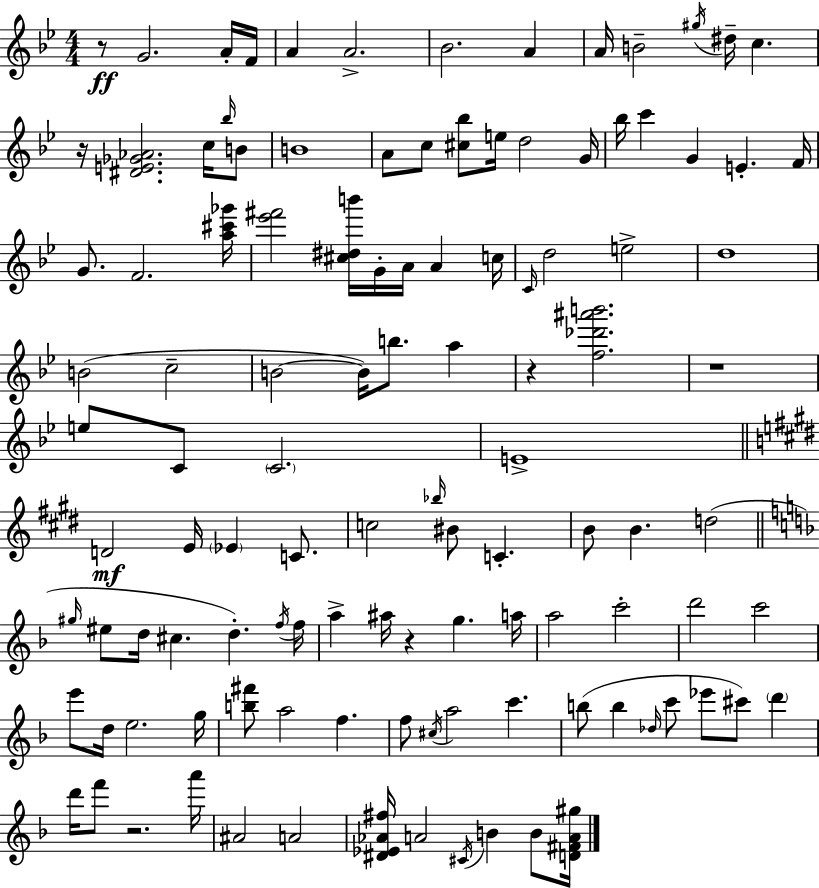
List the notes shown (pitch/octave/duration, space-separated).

R/e G4/h. A4/s F4/s A4/q A4/h. Bb4/h. A4/q A4/s B4/h {G#5/s} D#5/s C5/q. R/s [D#4,E4,Gb4,Ab4]/h. C5/s {Bb5/s} B4/e B4/w A4/e C5/e [C#5,Bb5]/e E5/s D5/h G4/s Bb5/s C6/q G4/q E4/q. F4/s G4/e. F4/h. [A5,C#6,Gb6]/s [Eb6,F#6]/h [C#5,D#5,B6]/s G4/s A4/s A4/q C5/s {C4/s} D5/h E5/h D5/w B4/h C5/h B4/h B4/s B5/e. A5/q R/q [F5,Db6,A#6,B6]/h. R/w E5/e C4/e C4/h. E4/w D4/h E4/s Eb4/q C4/e. C5/h {Bb5/s} B#4/e C4/q. B4/e B4/q. D5/h {G#5/s} E#5/e D5/s C#5/q. D5/q. {F5/s} F5/s A5/q A#5/s R/q G5/q. A5/s A5/h C6/h D6/h C6/h E6/e D5/s E5/h. G5/s [B5,F#6]/e A5/h F5/q. F5/e {C#5/s} A5/h C6/q. B5/e B5/q {Db5/s} C6/e Eb6/e C#6/e D6/q D6/s F6/e R/h. A6/s A#4/h A4/h [D#4,Eb4,Ab4,F#5]/s A4/h {C#4/s} B4/q B4/e [D4,F#4,A4,G#5]/s